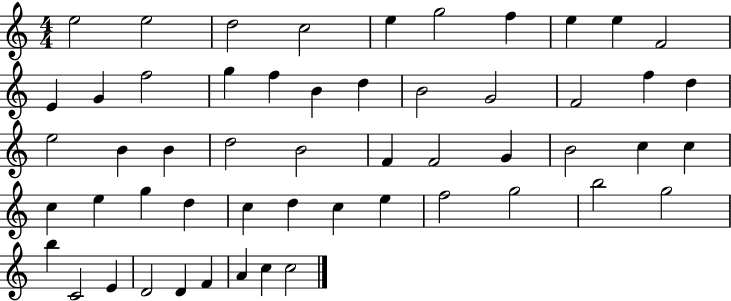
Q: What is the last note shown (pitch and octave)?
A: C5